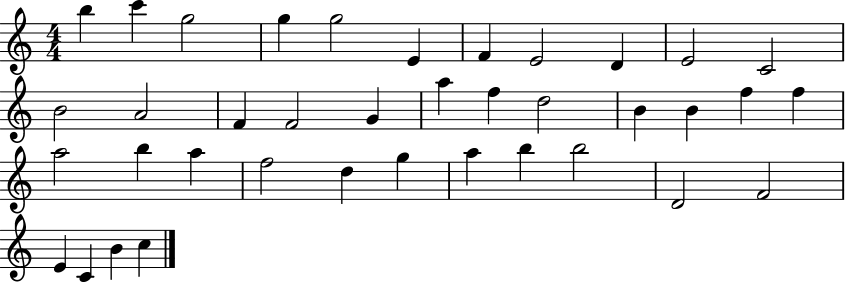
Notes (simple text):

B5/q C6/q G5/h G5/q G5/h E4/q F4/q E4/h D4/q E4/h C4/h B4/h A4/h F4/q F4/h G4/q A5/q F5/q D5/h B4/q B4/q F5/q F5/q A5/h B5/q A5/q F5/h D5/q G5/q A5/q B5/q B5/h D4/h F4/h E4/q C4/q B4/q C5/q